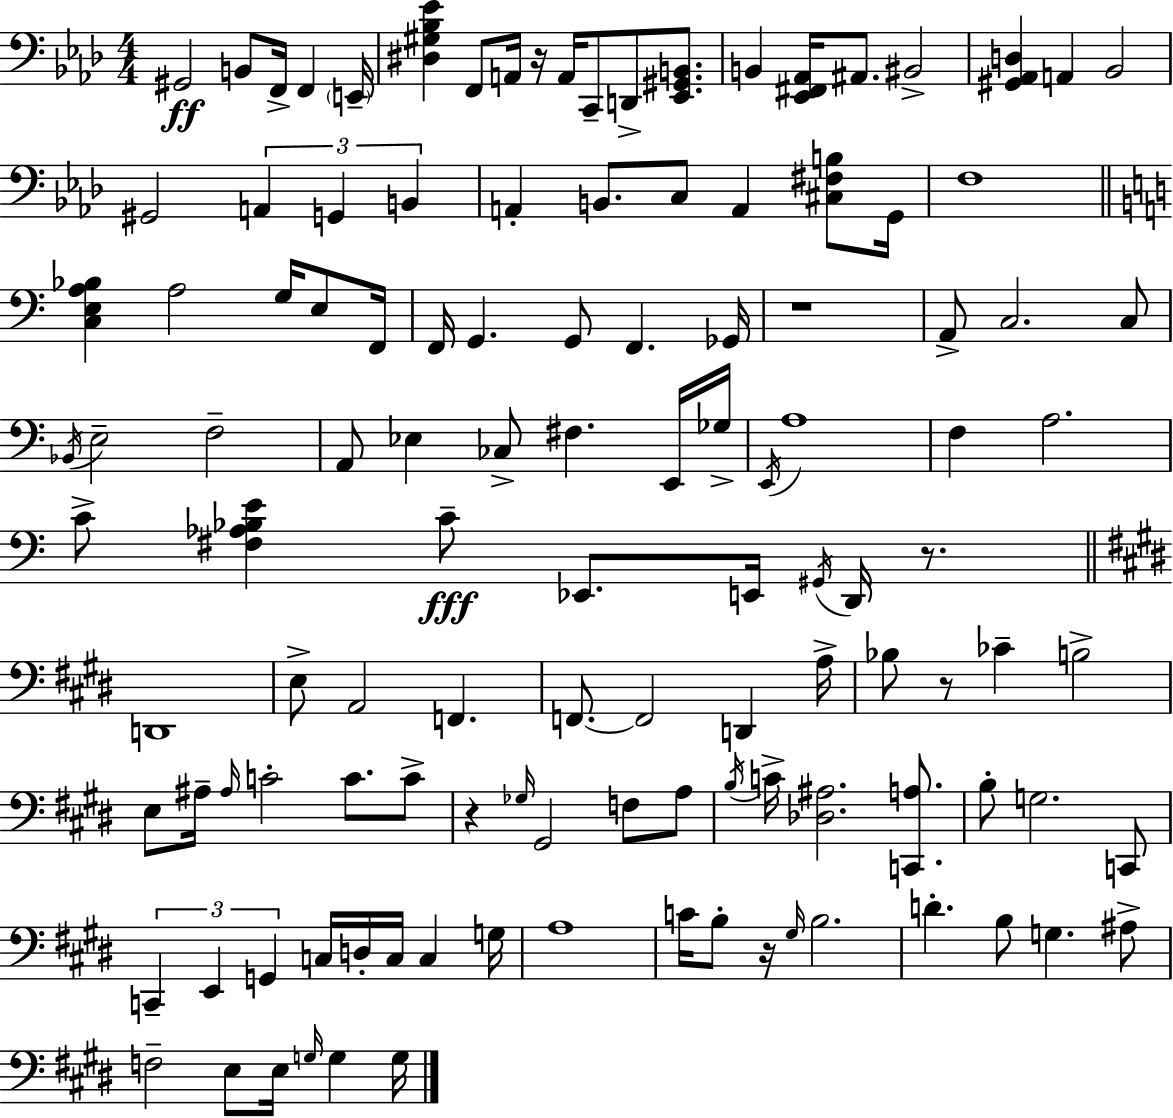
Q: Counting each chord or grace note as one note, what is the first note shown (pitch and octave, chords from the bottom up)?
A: G#2